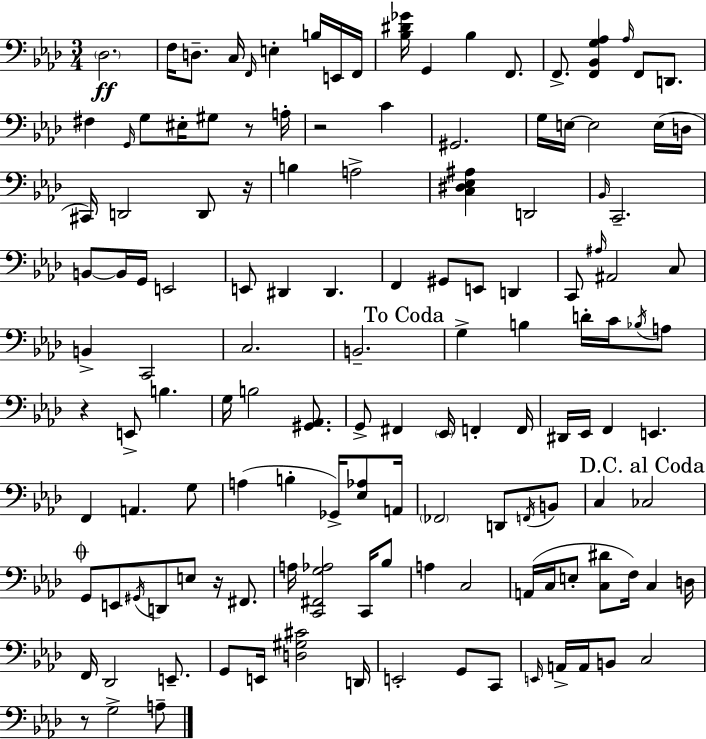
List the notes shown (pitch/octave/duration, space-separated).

Db3/h. F3/s D3/e. C3/s {F2/s} E3/q B3/s E2/s F2/s [Bb3,D#4,Gb4]/s G2/q Bb3/q F2/e. F2/e. [F2,Bb2,G3,Ab3]/q {Ab3/s} F2/e D2/e. F#3/q {G2/s} G3/e E#3/s G#3/e R/e A3/s R/h C4/q G#2/h. G3/s E3/s E3/h E3/s D3/s C#2/s D2/h D2/e R/s B3/q A3/h [C3,D#3,Eb3,A#3]/q D2/h {Bb2/s} C2/h. B2/e B2/s G2/s E2/h E2/e D#2/q D#2/q. F2/q G#2/e E2/e D2/q C2/e {A#3/s} A#2/h C3/e B2/q C2/h C3/h. B2/h. G3/q B3/q D4/s C4/s {Bb3/s} A3/e R/q E2/e B3/q. G3/s B3/h [G#2,Ab2]/e. G2/e F#2/q Eb2/s F2/q F2/s D#2/s Eb2/s F2/q E2/q. F2/q A2/q. G3/e A3/q B3/q Gb2/s [Eb3,Ab3]/e A2/s Fb2/h D2/e {F2/s} B2/e C3/q Cb3/h G2/e E2/e {G#2/s} D2/e E3/e R/s F#2/e. A3/s [C2,F#2,G3,Ab3]/h C2/s Bb3/e A3/q C3/h A2/s C3/s E3/e [C3,D#4]/e F3/s C3/q D3/s F2/s Db2/h E2/e. G2/e E2/s [D3,G#3,C#4]/h D2/s E2/h G2/e C2/e {E2/s} A2/s A2/s B2/e C3/h R/e G3/h A3/e